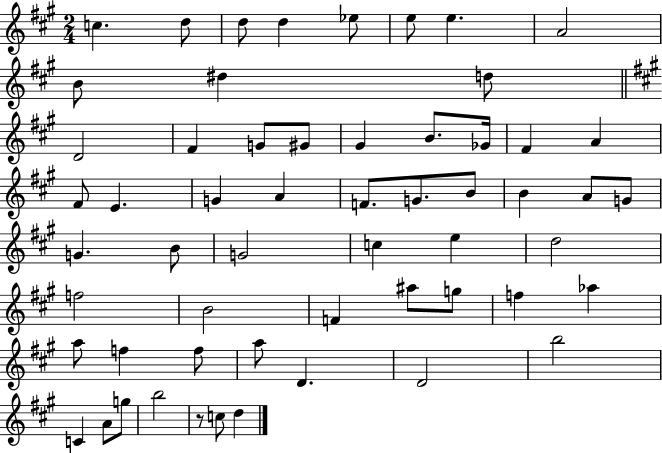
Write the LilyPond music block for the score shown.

{
  \clef treble
  \numericTimeSignature
  \time 2/4
  \key a \major
  c''4. d''8 | d''8 d''4 ees''8 | e''8 e''4. | a'2 | \break b'8 dis''4 d''8 | \bar "||" \break \key a \major d'2 | fis'4 g'8 gis'8 | gis'4 b'8. ges'16 | fis'4 a'4 | \break fis'8 e'4. | g'4 a'4 | f'8. g'8. b'8 | b'4 a'8 g'8 | \break g'4. b'8 | g'2 | c''4 e''4 | d''2 | \break f''2 | b'2 | f'4 ais''8 g''8 | f''4 aes''4 | \break a''8 f''4 f''8 | a''8 d'4. | d'2 | b''2 | \break c'4 a'8 g''8 | b''2 | r8 c''8 d''4 | \bar "|."
}